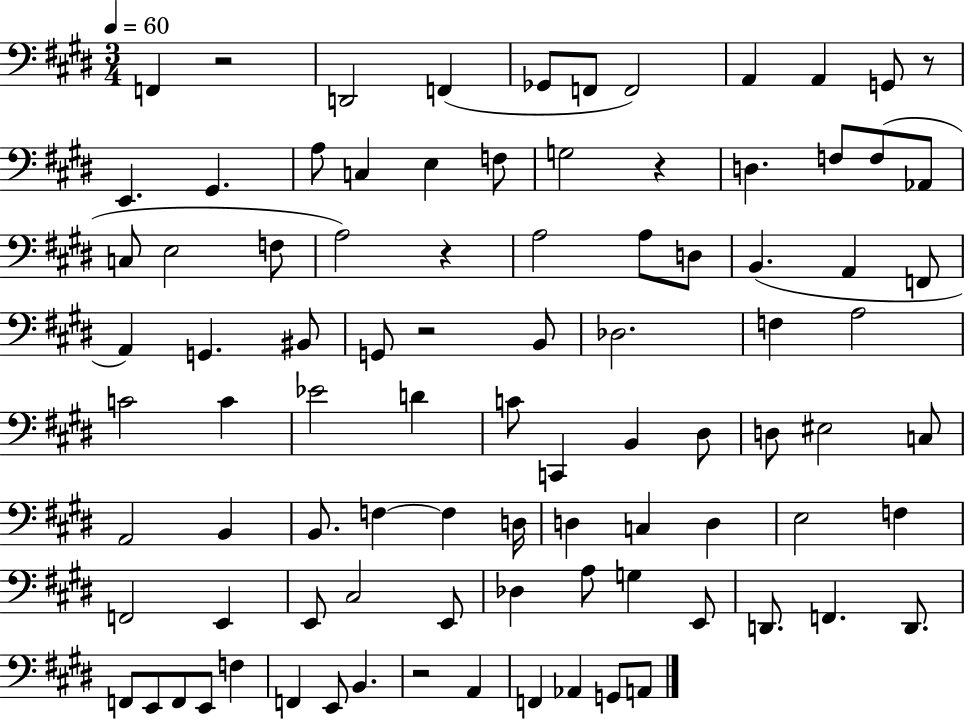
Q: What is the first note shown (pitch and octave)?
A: F2